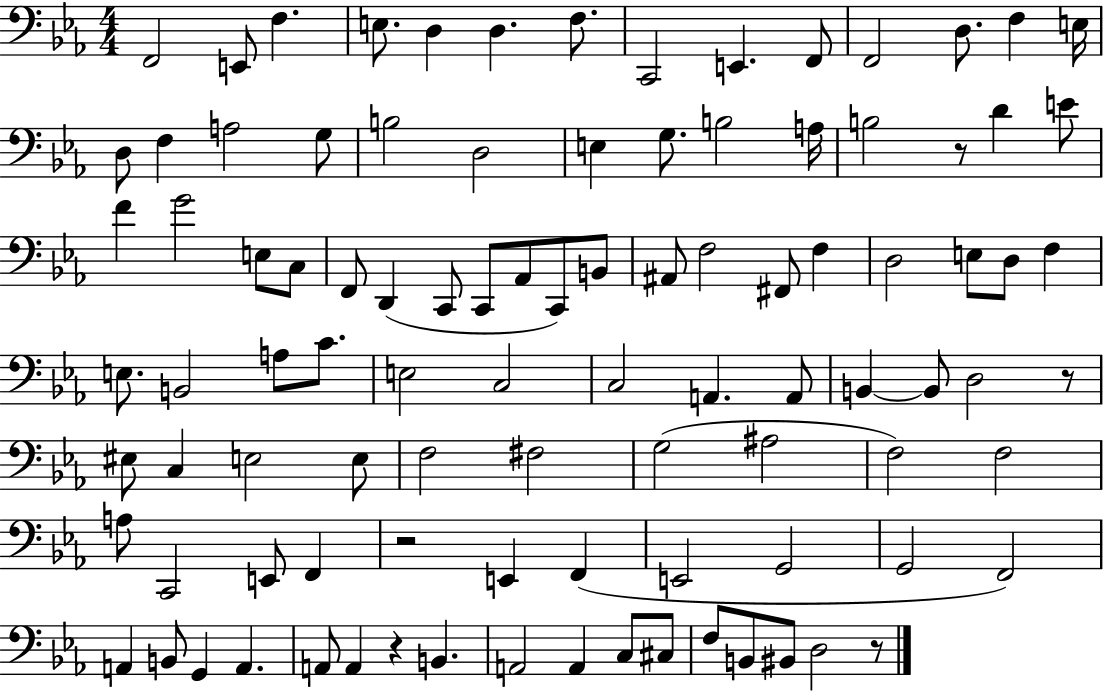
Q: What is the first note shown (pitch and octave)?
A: F2